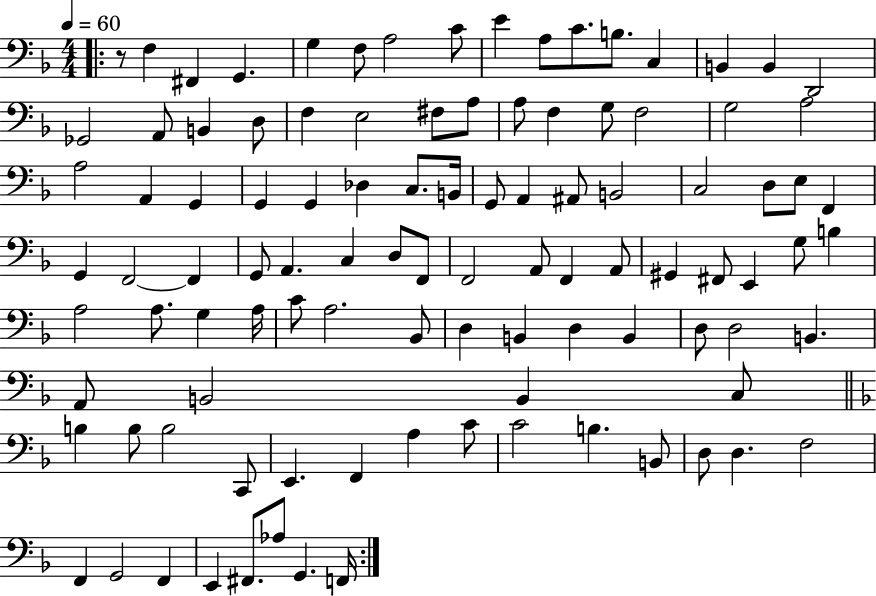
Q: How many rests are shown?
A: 1